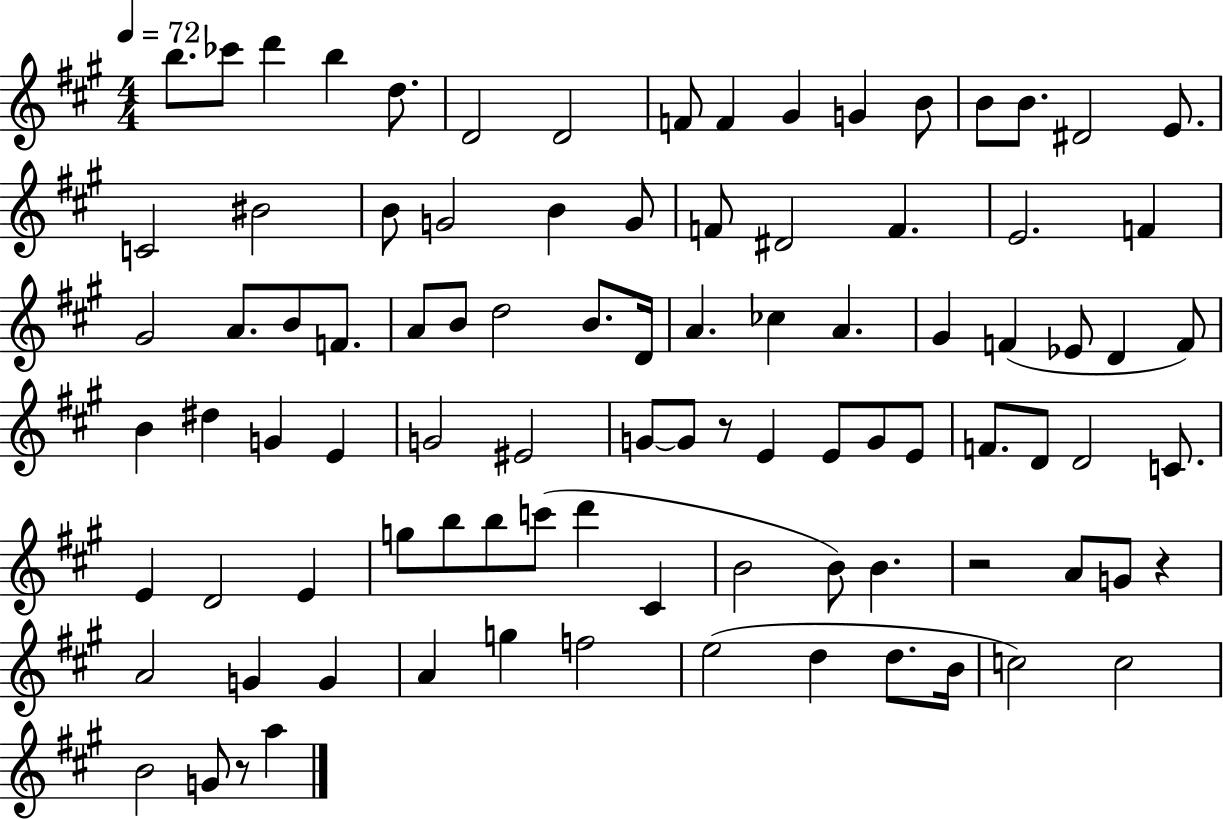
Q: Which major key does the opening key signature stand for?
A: A major